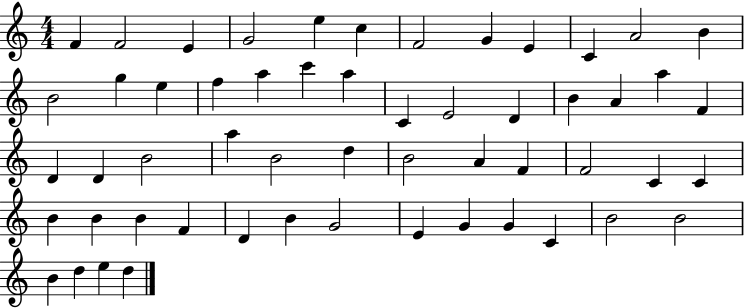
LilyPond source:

{
  \clef treble
  \numericTimeSignature
  \time 4/4
  \key c \major
  f'4 f'2 e'4 | g'2 e''4 c''4 | f'2 g'4 e'4 | c'4 a'2 b'4 | \break b'2 g''4 e''4 | f''4 a''4 c'''4 a''4 | c'4 e'2 d'4 | b'4 a'4 a''4 f'4 | \break d'4 d'4 b'2 | a''4 b'2 d''4 | b'2 a'4 f'4 | f'2 c'4 c'4 | \break b'4 b'4 b'4 f'4 | d'4 b'4 g'2 | e'4 g'4 g'4 c'4 | b'2 b'2 | \break b'4 d''4 e''4 d''4 | \bar "|."
}